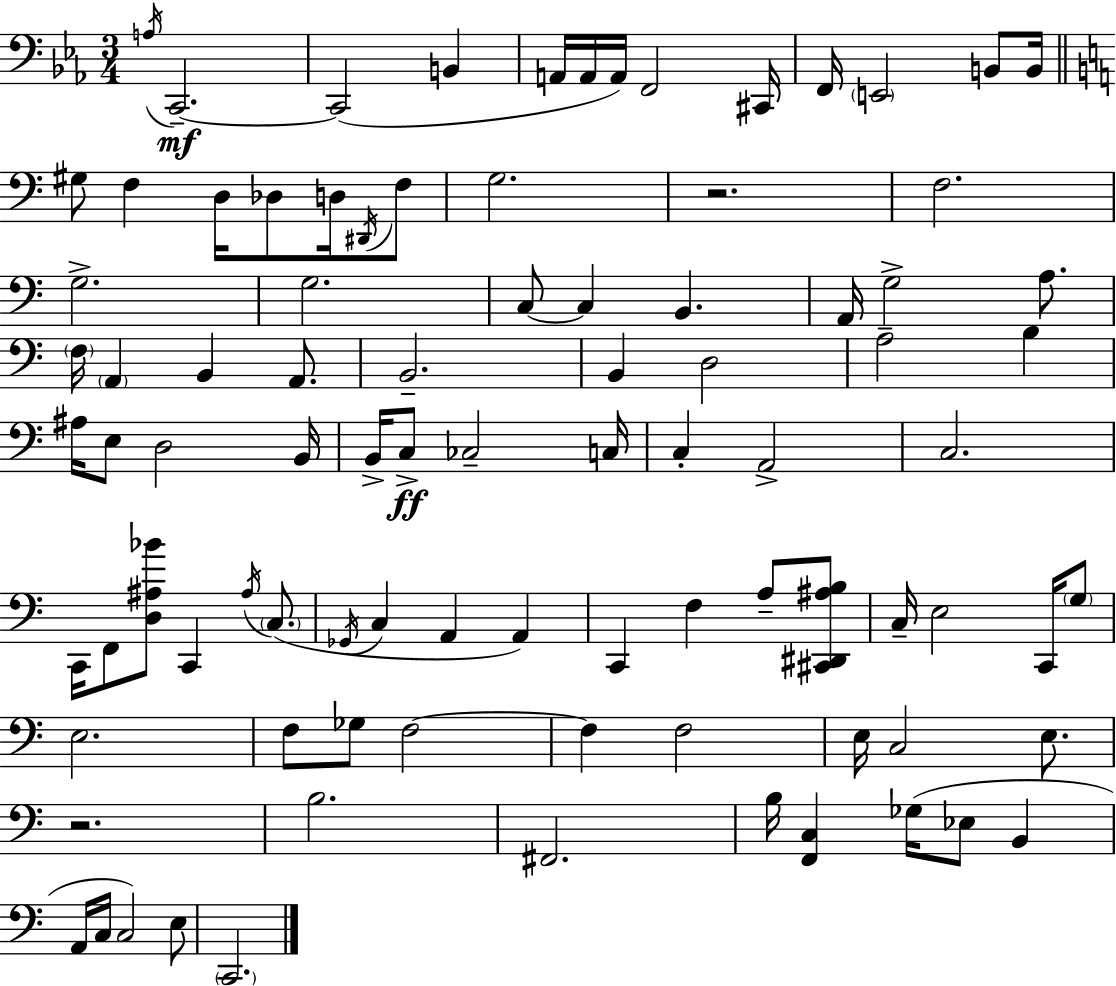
{
  \clef bass
  \numericTimeSignature
  \time 3/4
  \key ees \major
  \acciaccatura { a16 }\mf c,2.--~ | c,2( b,4 | a,16 a,16 a,16) f,2 cis,16 | f,16 \parenthesize e,2 b,8 b,16 | \break \bar "||" \break \key a \minor gis8 f4 d16 des8 d16 \acciaccatura { dis,16 } f8 | g2. | r2. | f2. | \break g2.-> | g2. | c8~ c4 b,4. | a,16 g2-> a8. | \break \parenthesize f16 \parenthesize a,4 b,4 a,8. | b,2.-- | b,4 d2 | a2-- b4 | \break ais16 e8 d2 b,16 | b,16-> c8->\ff ces2-- c16 | c4-. a,2-> | c2. | \break c,16 f,8 <d ais bes'>8 c,4 \acciaccatura { ais16 } \parenthesize c8.( | \acciaccatura { ges,16 } c4 a,4 a,4) | c,4 f4 a8-- <cis, dis, ais b>8 | c16-- e2 c,16 \parenthesize g8 | \break e2. | f8 ges8 f2~ | f4 f2 | e16 c2 e8. | \break r2. | b2. | fis,2. | b16 <f, c>4 ges16( ees8 b,4 | \break a,16 c16 c2) e8 | \parenthesize c,2. | \bar "|."
}